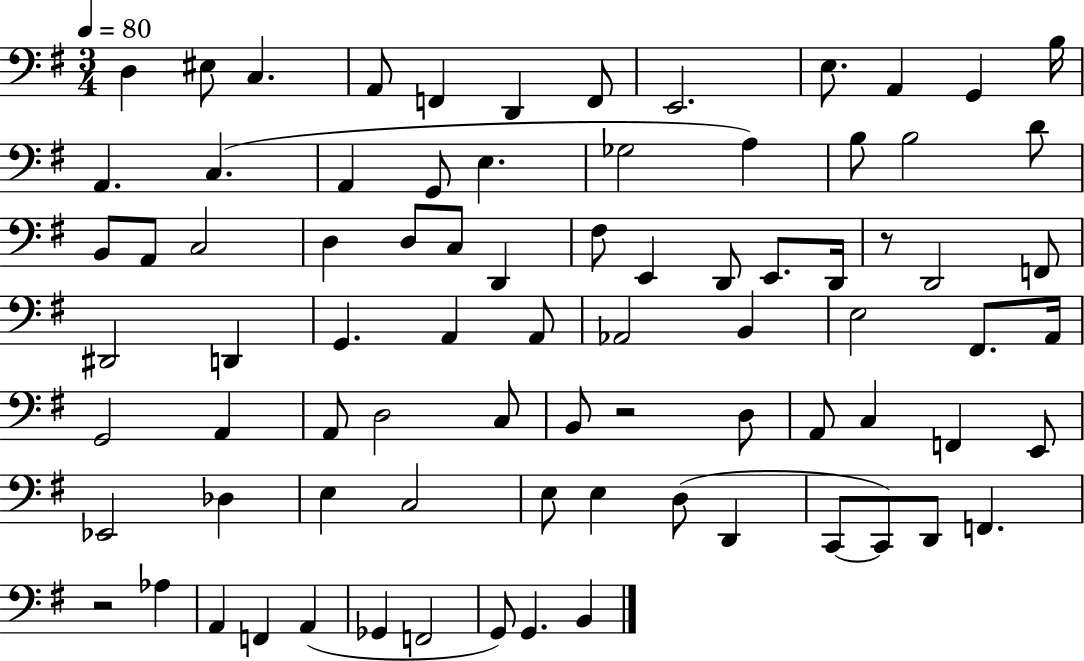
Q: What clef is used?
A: bass